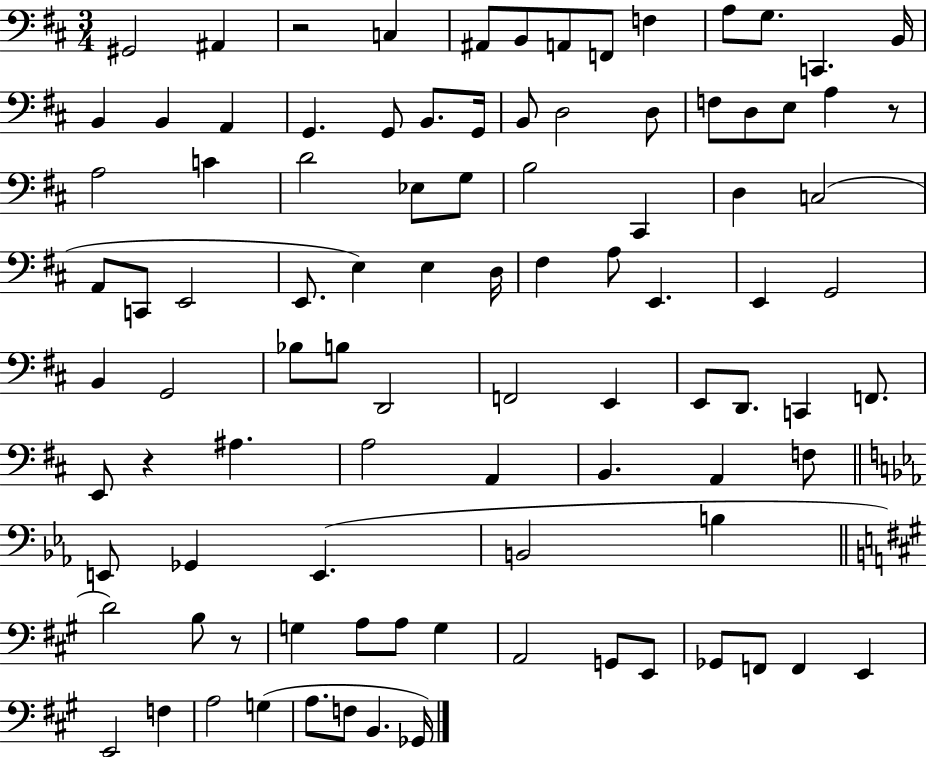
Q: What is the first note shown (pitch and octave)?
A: G#2